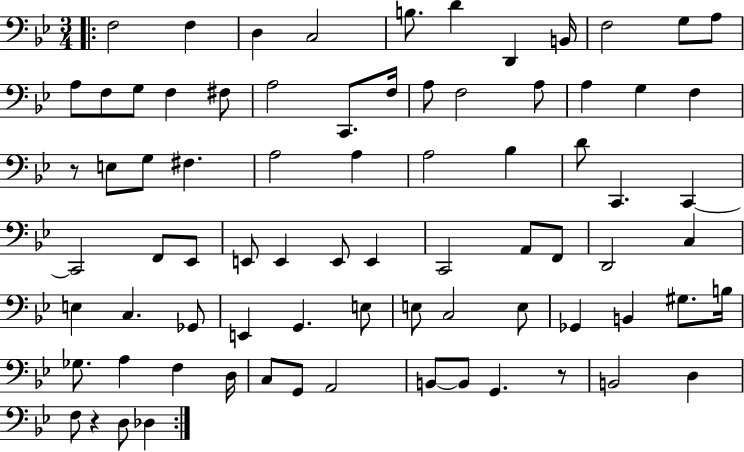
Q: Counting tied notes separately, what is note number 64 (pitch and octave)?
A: D3